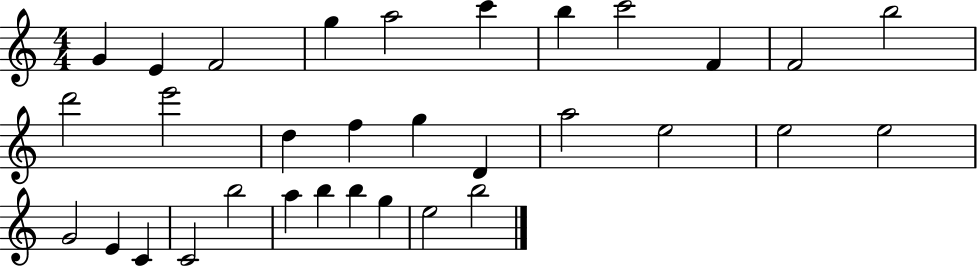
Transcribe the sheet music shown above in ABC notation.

X:1
T:
M:4/4
L:1/8
K:C
G2 E2 F4 | g2 a4 c'2 | b2 c'4 F2 | F4 b4 |
d'4 e'4 | d2 f2 g2 D2 | a4 e4 | e4 e4 |
G4 E2 C2 | C4 b4 | a2 b2 b2 g2 | e4 b4 |]